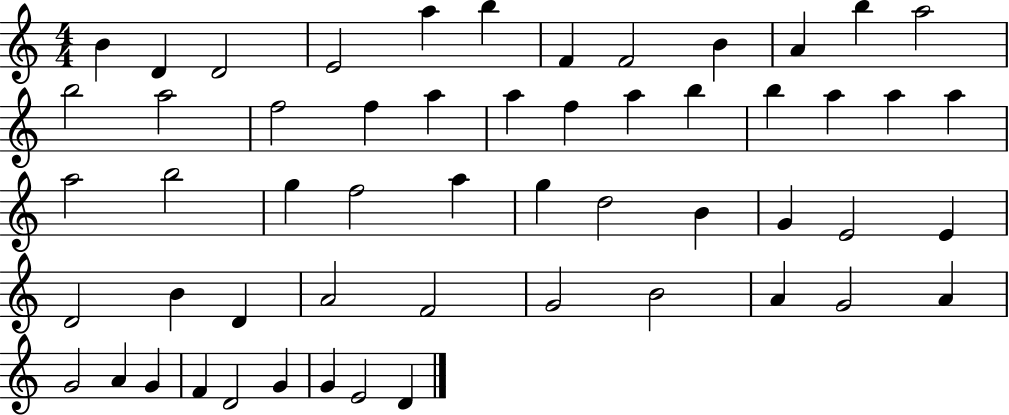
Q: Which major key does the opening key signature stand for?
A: C major